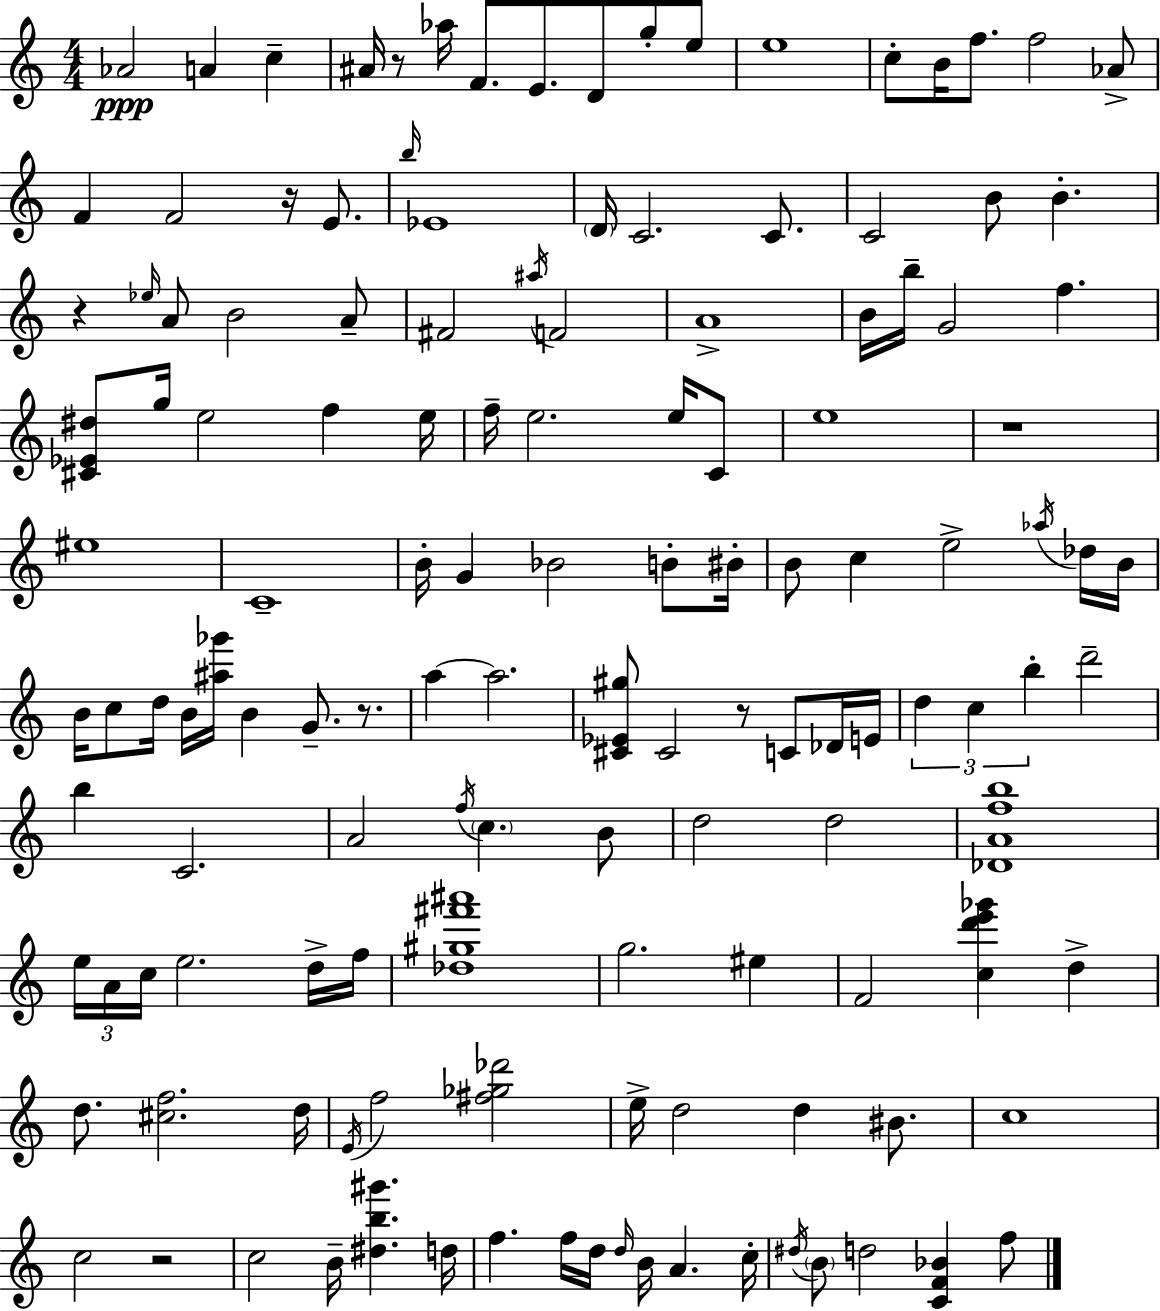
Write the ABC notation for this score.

X:1
T:
M:4/4
L:1/8
K:Am
!ppp!_A4 =A2 !tenuto!c2 | ^A/2 z _a/2 F3/2 E3/2 D .g e | e8 | .c B/2 f3/2 f4 !accent!_A |
F2 F4 z/2 E3/2 | {b/2} _E8 | D/2 C6 C3/2 | C4 B .B3 |
z2 {_e/2} A B4 !tenuto!A | ^F4 {/^a/2} =F4 | !accent!A8 | B/2 !tenuto!b/2 G4 f3 |
[^C_E^d] g/2 =e4 f2 =e/2 | !tenuto!f/2 e6 e/2 C | e8 | z8 |
^e8 | !tenuto!C8 | .B/2 G2 _B4 .=B .^B/2 | B c2 !accent!e4 {/_a/2} _d/2 B/2 |
B/2 c d/2 B/2 [^a_g']/2 B2 !tenuto!=G3/2 z3/2 | a2- a6 | [^C_E^g] ^C4 z =C _D/2 =E/2 | (3d2 c2 .b2 !tenuto!d'4 |
b2 C6 | A4 {/f/2} c3 B | d4 d4 | [_DAfb]8 |
(3e/2 A/2 c/2 e6 !accent!d/2 f/2 | [_d^g^f'^a']8 | g6 ^e2 | F4 [cd'e'_g']2 !accent!d2 |
d3/2 [^cf]6 d/2 | {/E/2} f4 [^f_g_d']4 | !accent!e/2 d4 d2 ^B3/2 | c8 |
c4 z4 | c4 !tenuto!B/2 [^db^g']3 =d/2 | f3 f/2 d/2 {d/2} B/2 A3 .c/2 | {/^d/2} B =d4 [CF_B]2 f |]